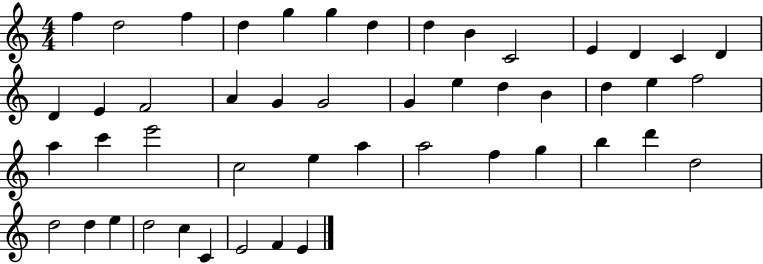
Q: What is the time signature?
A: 4/4